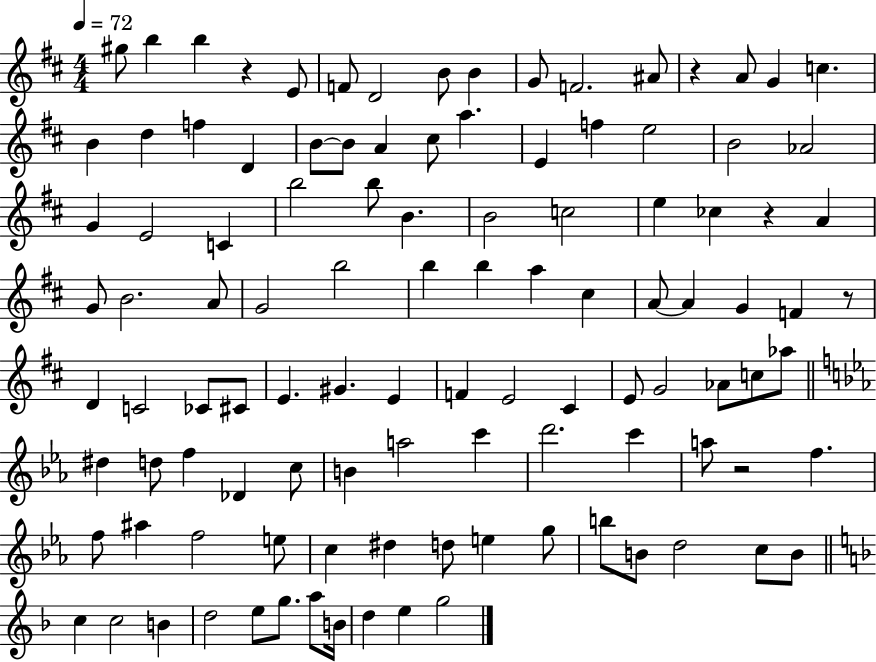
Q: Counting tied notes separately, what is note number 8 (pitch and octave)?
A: B4